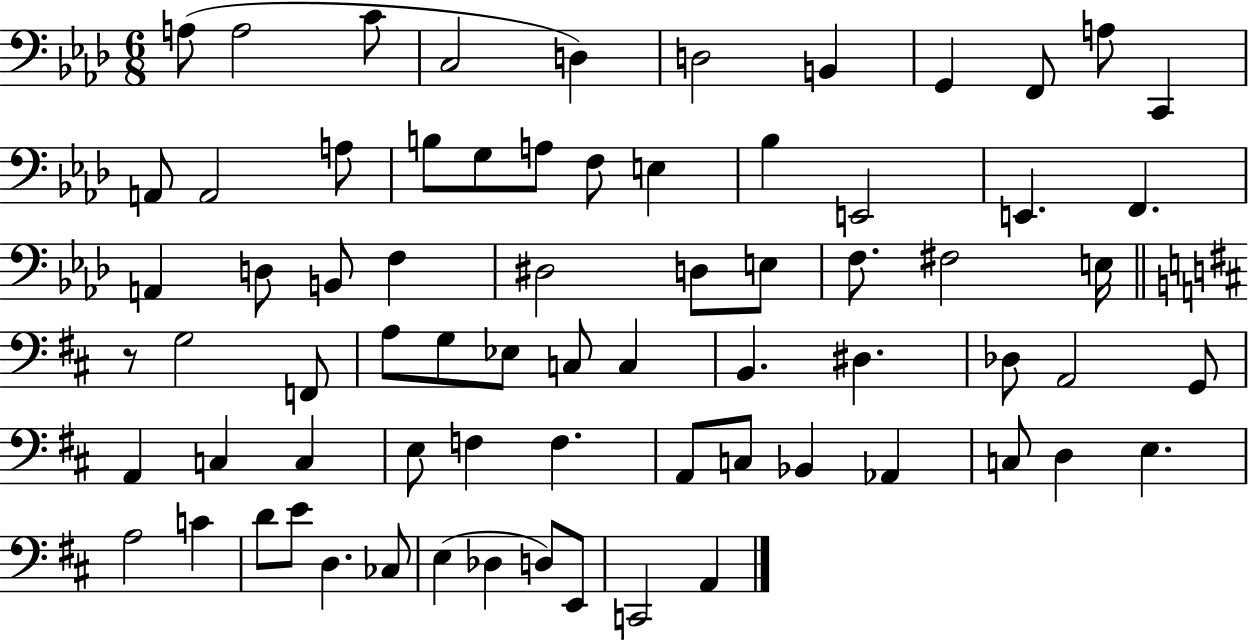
A3/e A3/h C4/e C3/h D3/q D3/h B2/q G2/q F2/e A3/e C2/q A2/e A2/h A3/e B3/e G3/e A3/e F3/e E3/q Bb3/q E2/h E2/q. F2/q. A2/q D3/e B2/e F3/q D#3/h D3/e E3/e F3/e. F#3/h E3/s R/e G3/h F2/e A3/e G3/e Eb3/e C3/e C3/q B2/q. D#3/q. Db3/e A2/h G2/e A2/q C3/q C3/q E3/e F3/q F3/q. A2/e C3/e Bb2/q Ab2/q C3/e D3/q E3/q. A3/h C4/q D4/e E4/e D3/q. Cb3/e E3/q Db3/q D3/e E2/e C2/h A2/q